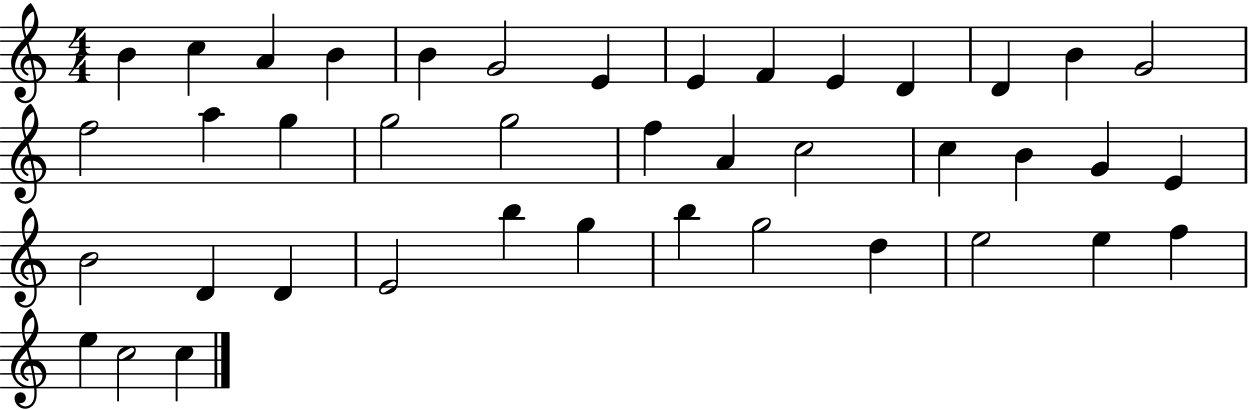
X:1
T:
M:4/4
L:1/8
K:C
B2 c2 A2 B2 | B2 G4 E2 | E2 F2 E2 D2 | D2 B2 G4 |
f4 a2 g2 | g4 g4 | f2 A2 c4 | c2 B2 G2 E2 |
B4 D2 D2 | E4 b2 g2 | b2 g4 d2 | e4 e2 f2 |
e2 c4 c2 |]